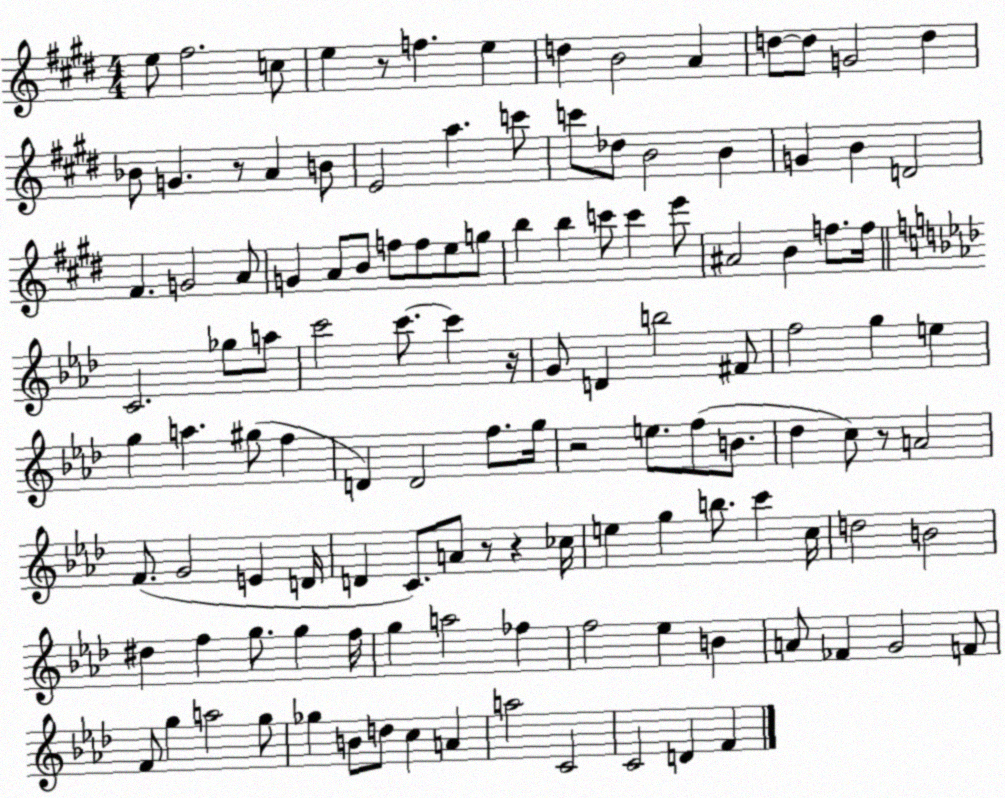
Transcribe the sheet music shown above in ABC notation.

X:1
T:
M:4/4
L:1/8
K:E
e f6 =c | e2 z =f3 e2 | =d2 B4 A2 | =d- =d =G4 =d2 |
_B =G3 z A2 =B | E4 a3 =c' | =c' _d B4 B2 | =G2 B2 =D4 |
F3 =G4 A | =G2 A B =f =f e =g | b2 b2 =c' =c'2 e' | ^A4 B2 =f3/2 =f/2 ||
K:Ab
C6 _g =a | c'4 c'3/2- c'2 z/2 | G =D2 =b4 ^F | f4 g2 =e2 |
g2 =a3 (^g f2 | =D2) =D4 f3/2 g/2 | z4 =e3/2 (f =B3/2 | d2 c) z =A4 |
(F3/2 G4 =E2 =D/2 | =D2 C3/2) =A z z2 _c/2 | =e2 g2 =b3/2 c'2 c/2 | =d4 =B4 |
^d2 f2 g3/2 g2 f/2 | g2 =a4 _f2 | f4 e2 =B2 | =A _F2 G4 =F |
F g2 =a4 g | _g2 =B =d c2 =A2 | =a4 C4 | C4 =D2 F2 |]